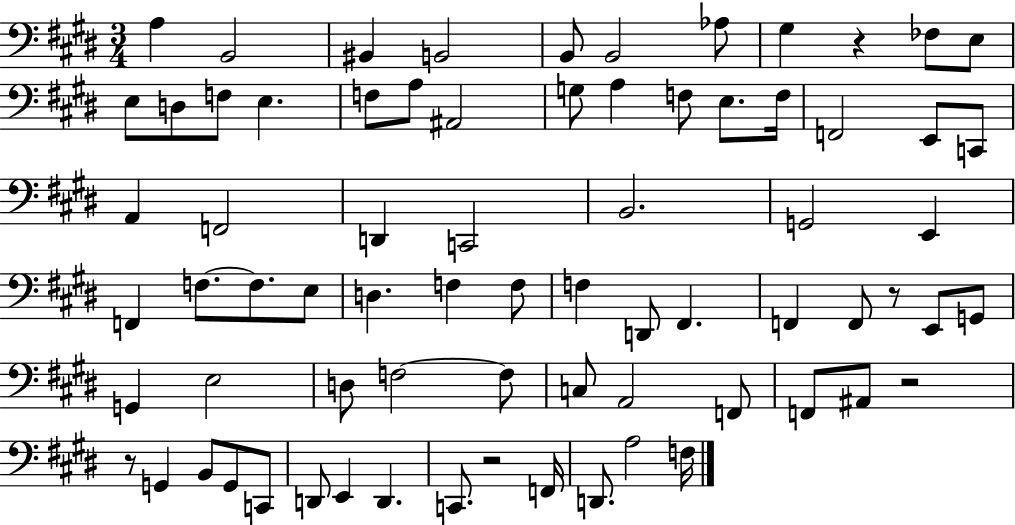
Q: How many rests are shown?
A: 5